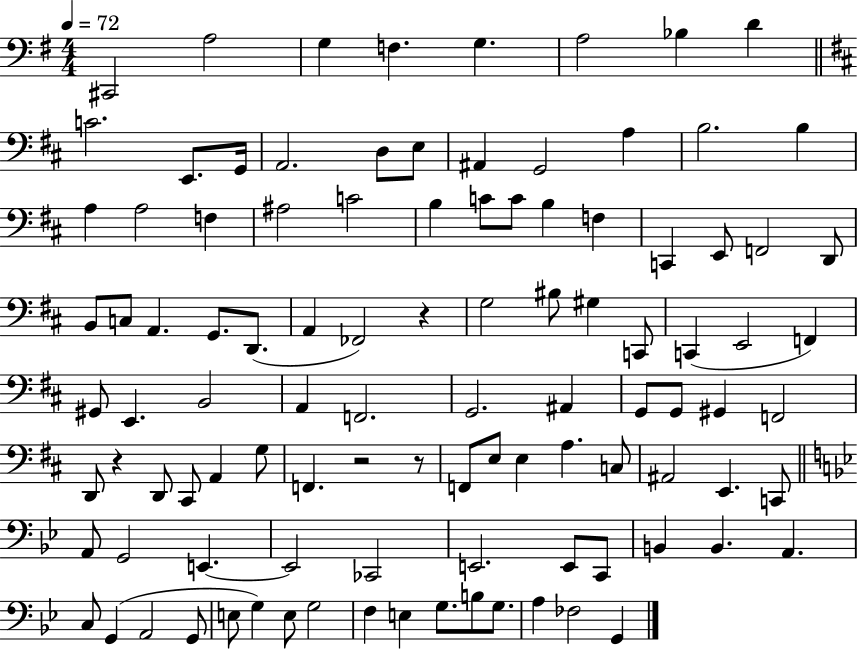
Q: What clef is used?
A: bass